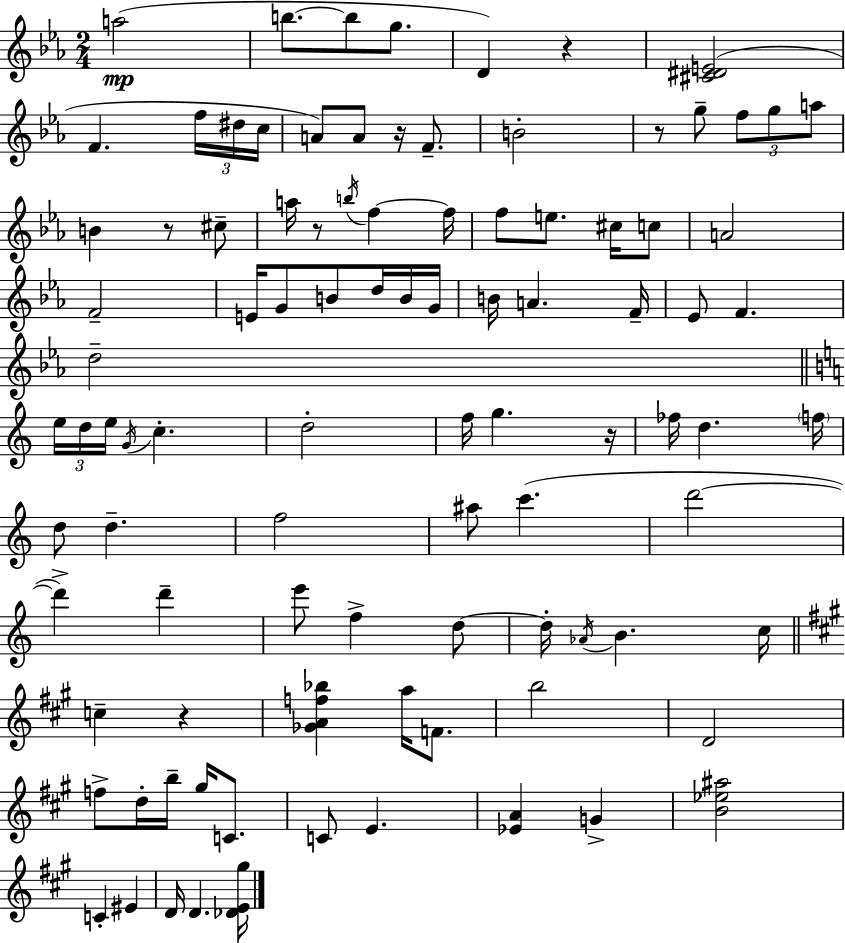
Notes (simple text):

A5/h B5/e. B5/e G5/e. D4/q R/q [C#4,D#4,E4]/h F4/q. 3(F5/s D#5/s C5/s) A4/e A4/e R/s F4/e. B4/h R/e G5/e 3(F5/e G5/e A5/e) B4/q R/e C#5/e A5/s R/e {B5/s} F5/q F5/s F5/e E5/e. C#5/s C5/e A4/h F4/h E4/s G4/e B4/e D5/s B4/s G4/s B4/s A4/q. F4/s Eb4/e F4/q. D5/h 3(E5/s D5/s E5/s) {G4/s} C5/q. D5/h F5/s G5/q. R/s Fb5/s D5/q. F5/s D5/e D5/q. F5/h A#5/e C6/q. D6/h D6/q D6/q E6/e F5/q D5/e D5/s {Ab4/s} B4/q. C5/s C5/q R/q [Gb4,A4,F5,Bb5]/q A5/s F4/e. B5/h D4/h F5/e D5/s B5/s G#5/s C4/e. C4/e E4/q. [Eb4,A4]/q G4/q [B4,Eb5,A#5]/h C4/q E#4/q D4/s D4/q. [Db4,E4,G#5]/s